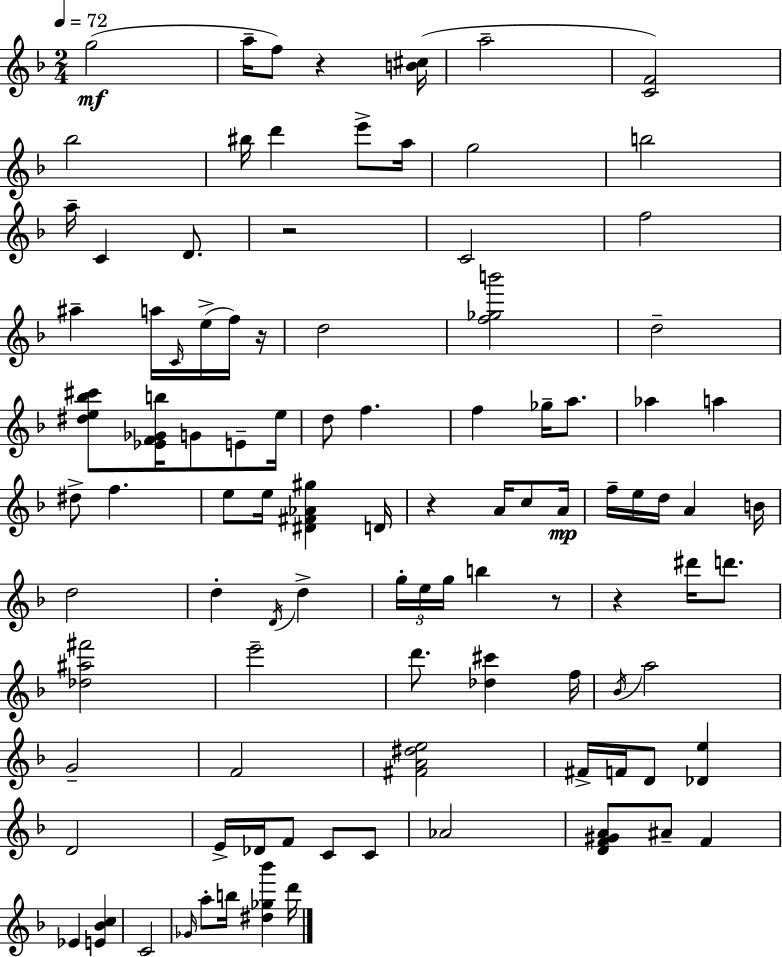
G5/h A5/s F5/e R/q [B4,C#5]/s A5/h [C4,F4]/h Bb5/h B#5/s D6/q E6/e A5/s G5/h B5/h A5/s C4/q D4/e. R/h C4/h F5/h A#5/q A5/s {C4/s} E5/s F5/s R/s D5/h [F5,Gb5,B6]/h D5/h [D#5,E5,Bb5,C#6]/e [Eb4,F4,Gb4,B5]/s G4/e E4/e E5/s D5/e F5/q. F5/q Gb5/s A5/e. Ab5/q A5/q D#5/e F5/q. E5/e E5/s [D#4,F#4,Ab4,G#5]/q D4/s R/q A4/s C5/e A4/s F5/s E5/s D5/s A4/q B4/s D5/h D5/q {D4/s} D5/q 3(G5/s E5/s G5/s) B5/q R/e R/q D#6/s D6/e. [Db5,A#5,F#6]/h E6/h D6/e. [Db5,C#6]/q F5/s {Bb4/s} A5/h G4/h F4/h [F#4,A4,D#5,E5]/h F#4/s F4/s D4/e [Db4,E5]/q D4/h E4/s Db4/s F4/e C4/e C4/e Ab4/h [D4,F4,G#4,A4]/e A#4/e F4/q Eb4/q [E4,Bb4,C5]/q C4/h {Gb4/s} A5/e B5/s [D#5,Gb5,Bb6]/q D6/s